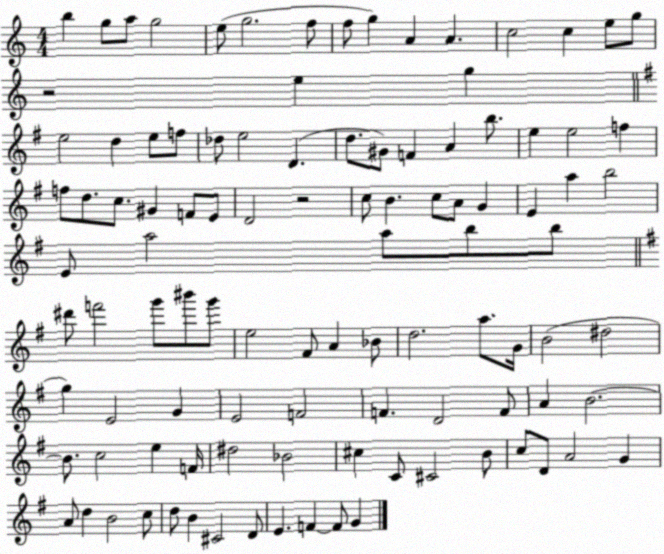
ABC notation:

X:1
T:
M:4/4
L:1/8
K:C
b2 g a g4 | (e g6 f | f g2) A2 A3 | c4 c2 e g |
z4 e2 g2 ||
K:G
e4 d2 e =f | _d e4 (=D3 | d3/2 ^G) =F2 A2 b3/2 | e2 e4 =f2 |
=f d3/2 c3/2 ^G2 =F E | D4 z4 | c B3 c A G2 | E2 a2 b4 |
E a4 a b b ||
K:Em
^d' =f'4 g' ^b' g' | e4 F A2 _B | d6 a3/2 G/2 | (B4 ^d4 |
g2) E4 G2 | E4 =F4 | =F3 D4 =F | A2 B6- |
B3/2 c4 e2 =F/2 | ^d4 _B4 | ^c2 =C ^C4 B | c D A4 G2 |
A d2 B4 c | d B2 ^C4 D | E3 =F2- =F G2 |]